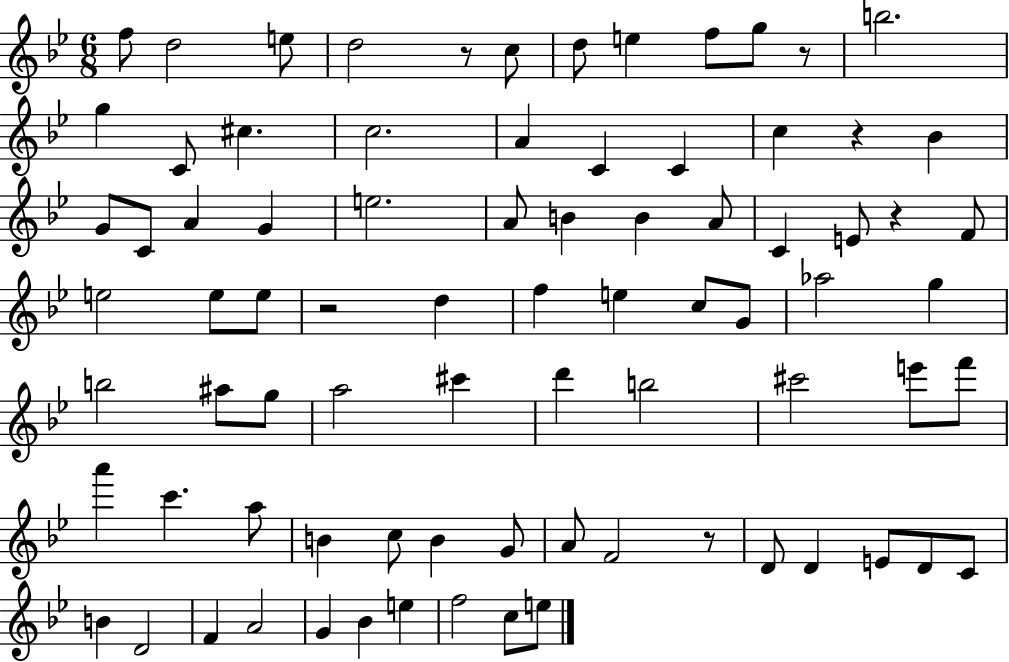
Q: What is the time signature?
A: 6/8